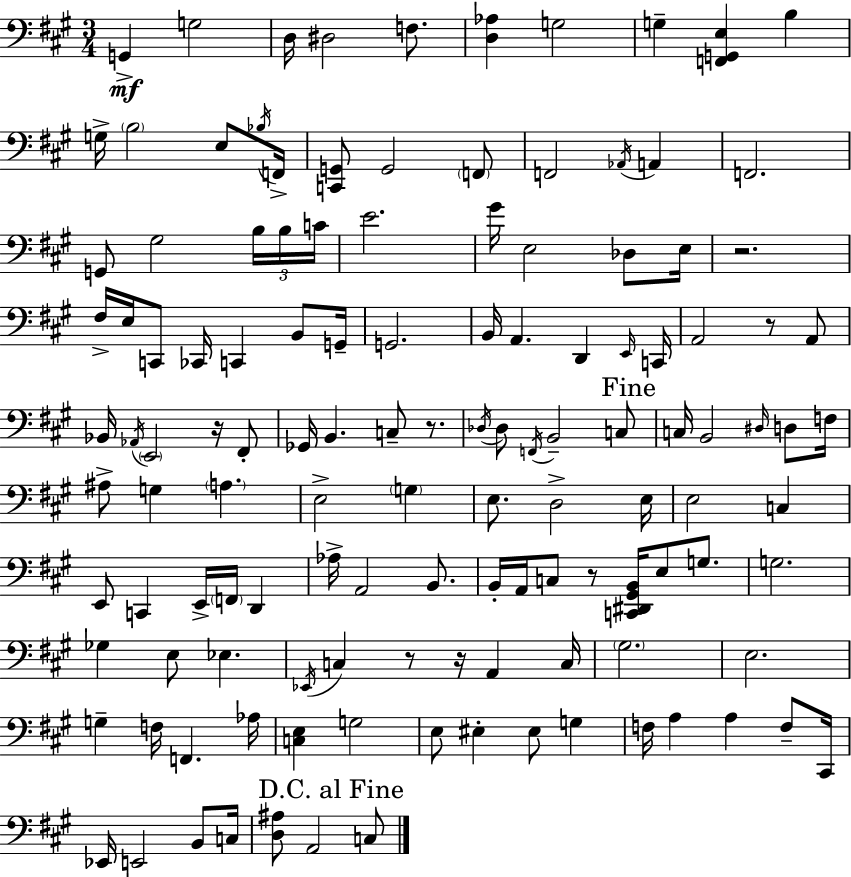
{
  \clef bass
  \numericTimeSignature
  \time 3/4
  \key a \major
  g,4->\mf g2 | d16 dis2 f8. | <d aes>4 g2 | g4-- <f, g, e>4 b4 | \break g16-> \parenthesize b2 e8 \acciaccatura { bes16 } f,16-> | <c, g,>8 g,2 \parenthesize f,8 | f,2 \acciaccatura { aes,16 } a,4 | f,2. | \break g,8 gis2 \tuplet 3/2 { b16 b16 c'16 } | e'2. | gis'16 e2 des8 e16 | r2. | \break fis16-> e16 c,8 ces,16 c,4 b,8 g,16-- | g,2. | b,16 a,4. d,4 \grace { e,16 } c,16 | a,2 r8 a,8 | \break bes,16 \acciaccatura { aes,16 } \parenthesize e,2 r16 fis,8-. | ges,16 b,4. c8-- r8. | \acciaccatura { des16 } des8 \acciaccatura { f,16 } b,2-- c8 | \once \override Score.RehearsalMark.break-visibility = #begin-of-line-invisible \once \override Score.RehearsalMark.self-alignment-X = #RIGHT \mark "Fine" c16 b,2 \grace { dis16 } d8 f16 | \break ais8-> g4 \parenthesize a4. | e2-> \parenthesize g4 | e8. d2-> e16 | e2 c4 | \break e,8 c,4 e,16-> \parenthesize f,16 d,4 | aes16-> a,2 b,8. | b,16-. a,16 c8 r8 <c, dis, gis, b,>16 e8 g8. | g2. | \break ges4 e8 ees4. | \acciaccatura { ees,16 } c4 r8 r16 a,4 c16 | \parenthesize gis2. | e2. | \break g4-- f16 f,4. aes16 | <c e>4 g2 | e8 eis4-. eis8 g4 | f16 a4 a4 f8-- cis,16 | \break ees,16 e,2 b,8 c16 | <d ais>8 a,2 c8 | \once \override Score.RehearsalMark.break-visibility = #begin-of-line-invisible \once \override Score.RehearsalMark.self-alignment-X = #RIGHT \mark "D.C. al Fine" \bar "|."
}